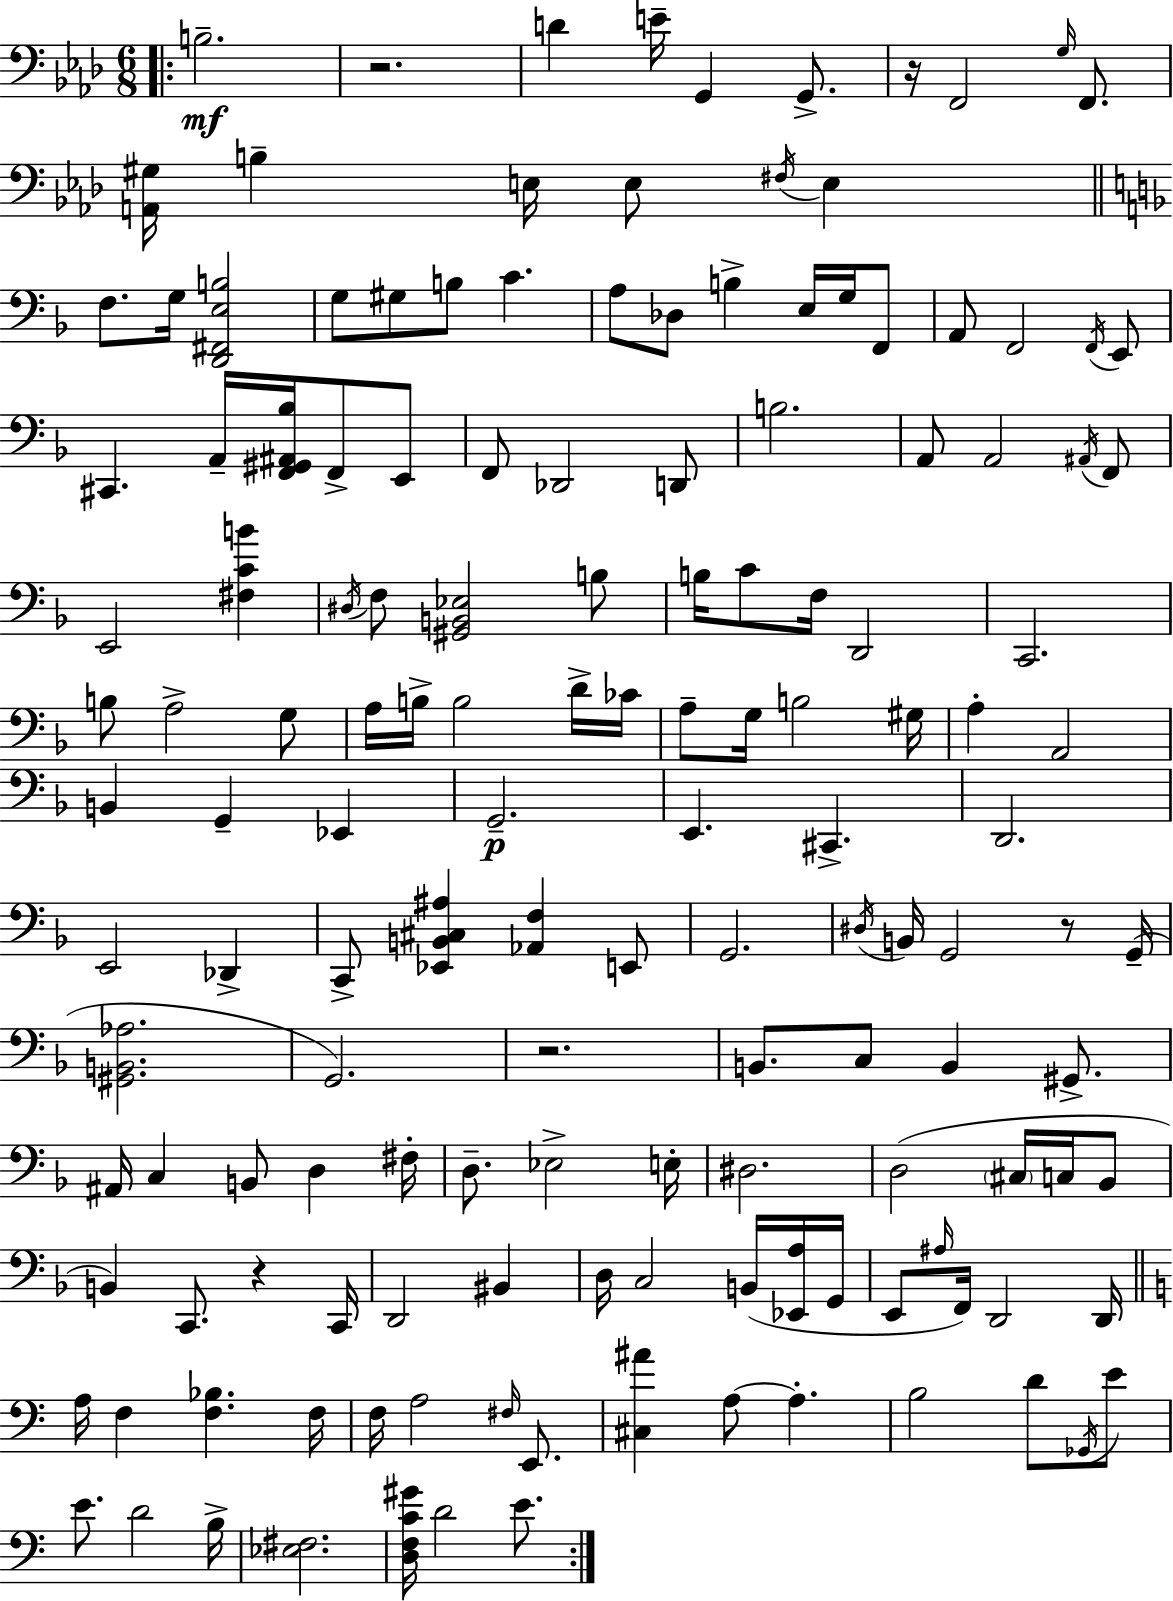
{
  \clef bass
  \numericTimeSignature
  \time 6/8
  \key f \minor
  \repeat volta 2 { \bar ".|:" b2.--\mf | r2. | d'4 e'16-- g,4 g,8.-> | r16 f,2 \grace { g16 } f,8. | \break <a, gis>16 b4-- e16 e8 \acciaccatura { fis16 } e4 | \bar "||" \break \key f \major f8. g16 <d, fis, e b>2 | g8 gis8 b8 c'4. | a8 des8 b4-> e16 g16 f,8 | a,8 f,2 \acciaccatura { f,16 } e,8 | \break cis,4. a,16-- <f, gis, ais, bes>16 f,8-> e,8 | f,8 des,2 d,8 | b2. | a,8 a,2 \acciaccatura { ais,16 } f,8 | \break e,2 <fis c' b'>4 | \acciaccatura { dis16 } f8 <gis, b, ees>2 b8 | b16 c'8 f16 d,2 | c,2. | \break b8 a2-> g8 | a16 b16-> b2 d'16-> ces'16 | a8-- g16 b2 gis16 | a4-. a,2 | \break b,4 g,4-- ees,4 | g,2.--\p | e,4. cis,4.-> | d,2. | \break e,2 des,4-> | c,8-> <ees, b, cis ais>4 <aes, f>4 e,8 | g,2. | \acciaccatura { dis16 } b,16 g,2 r8 g,16--( | \break <gis, b, aes>2. | g,2.) | r2. | b,8. c8 b,4 gis,8.-> | \break ais,16 c4 b,8 d4 fis16-. | d8.-- ees2-> e16-. | dis2. | d2( \parenthesize cis16 c16 bes,8 | \break b,4) c,8. r4 c,16 | d,2 bis,4 | d16 c2 b,16( <ees, a>16 g,16 | e,8 \grace { ais16 }) f,16 d,2 d,16 | \break \bar "||" \break \key c \major a16 f4 <f bes>4. f16 | f16 a2 \grace { fis16 } e,8. | <cis ais'>4 a8~ a4.-. | b2 d'8 \acciaccatura { ges,16 } e'8 | \break e'8. d'2 b16-> | <ees fis>2. | <d f c' gis'>16 d'2 e'8. | }
}